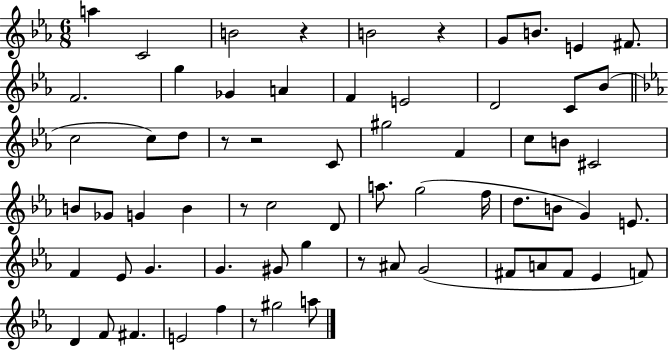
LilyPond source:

{
  \clef treble
  \numericTimeSignature
  \time 6/8
  \key ees \major
  a''4 c'2 | b'2 r4 | b'2 r4 | g'8 b'8. e'4 fis'8. | \break f'2. | g''4 ges'4 a'4 | f'4 e'2 | d'2 c'8 bes'8( | \break \bar "||" \break \key ees \major c''2 c''8) d''8 | r8 r2 c'8 | gis''2 f'4 | c''8 b'8 cis'2 | \break b'8 ges'8 g'4 b'4 | r8 c''2 d'8 | a''8. g''2( f''16 | d''8. b'8 g'4) e'8. | \break f'4 ees'8 g'4. | g'4. gis'8 g''4 | r8 ais'8 g'2( | fis'8 a'8 fis'8 ees'4 f'8) | \break d'4 f'8 fis'4. | e'2 f''4 | r8 gis''2 a''8 | \bar "|."
}